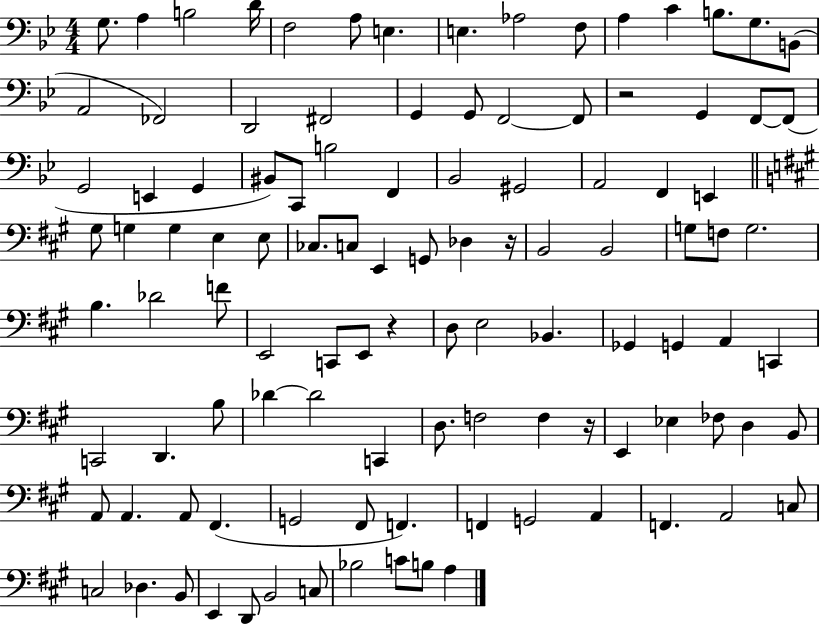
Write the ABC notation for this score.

X:1
T:
M:4/4
L:1/8
K:Bb clef=bass
G,3/2 A,2 =B,4 D/2 | F,4 A, =E,3 | =E,3 _A,4 F, | A,2 C2 =B,3/2 G,3/2 (=B,, |
A,,4 _F,,4) | D,,4 ^F,,4 | G,,2 G,, F,,4- F,, | z4 G,,2 F,,- (F,, |
G,,4 =E,,2 G,,2 | ^B,,) C,, =B,4 F,,2 | B,,4 ^G,,4 | A,,4 F,,2 =E,,2 ||
K:A clef=bass
G, =G,2 =G,2 E,2 E, | _C,3/2 =C, E,,2 =G,, _D,2 z/2 | B,,4 B,,4 | =G, =F, =G,6 |
B,3 _D4 =F | E,,4 =C,, E,, z2 | D, E,4 _B,,3 | _G,,2 =G,,2 A,,2 =C,,2 |
=C,,4 D,,3 B, | _D2- _D4 =C,,2 | D,3/2 =F,4 =F,2 z/2 | E,,2 _E,2 _F, D,2 B,, |
A,, A,,3 A,, (F,,3 | =G,,4 F,, =F,,3) | =F,,2 =G,,4 A,,2 | =F,,3 A,,4 =C, |
=C,4 _D,3 B,, | E,,2 D,, B,,4 =C, | _B,4 =C =B, A,2 |]